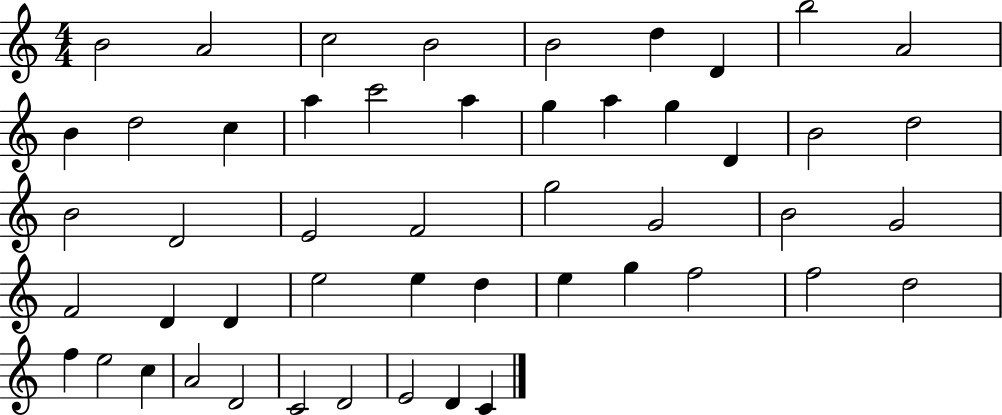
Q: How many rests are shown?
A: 0